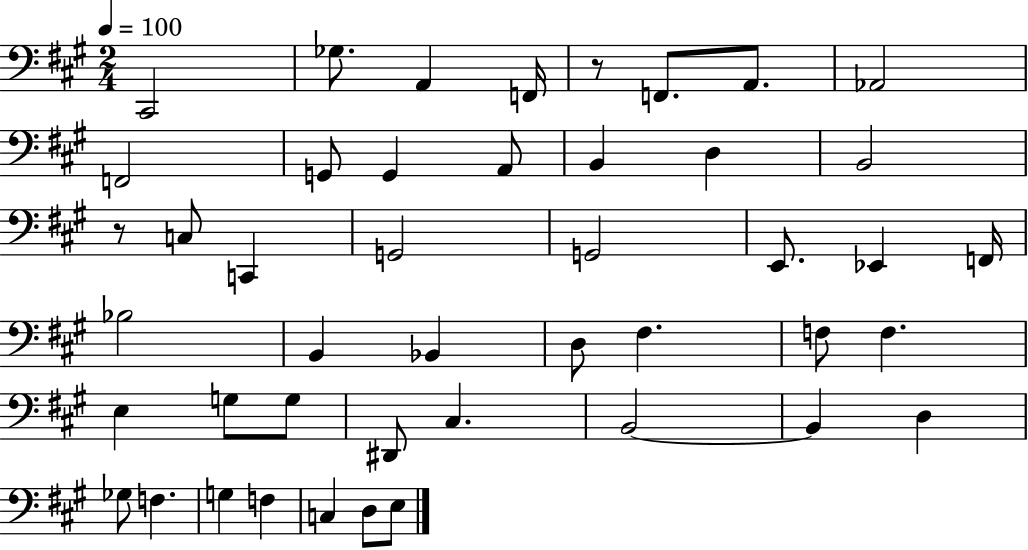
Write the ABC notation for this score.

X:1
T:
M:2/4
L:1/8
Q:1/4=100
K:A clef=bass
C,,4 | _G,3/2 A,,2 =F,,/2 | z =F,,3/2 A,,3/2 | _A,,4 |
=F,,4 | =G,, =G,,2 A,, | B,,2 D,2 | B,,4 |
z =C, =C,,2 | =G,,4 | =G,,4 | E,,3/2 _E,,2 =F,,/2 |
_B,4 | B,,2 _B,,2 | D, F,3 | =F, =F,3 |
E,2 =G, =G, | ^D,, C,3 | B,,4- | B,,2 D,2 |
_G, =F,3 | =G,2 =F,2 | =C,2 D, E, |]